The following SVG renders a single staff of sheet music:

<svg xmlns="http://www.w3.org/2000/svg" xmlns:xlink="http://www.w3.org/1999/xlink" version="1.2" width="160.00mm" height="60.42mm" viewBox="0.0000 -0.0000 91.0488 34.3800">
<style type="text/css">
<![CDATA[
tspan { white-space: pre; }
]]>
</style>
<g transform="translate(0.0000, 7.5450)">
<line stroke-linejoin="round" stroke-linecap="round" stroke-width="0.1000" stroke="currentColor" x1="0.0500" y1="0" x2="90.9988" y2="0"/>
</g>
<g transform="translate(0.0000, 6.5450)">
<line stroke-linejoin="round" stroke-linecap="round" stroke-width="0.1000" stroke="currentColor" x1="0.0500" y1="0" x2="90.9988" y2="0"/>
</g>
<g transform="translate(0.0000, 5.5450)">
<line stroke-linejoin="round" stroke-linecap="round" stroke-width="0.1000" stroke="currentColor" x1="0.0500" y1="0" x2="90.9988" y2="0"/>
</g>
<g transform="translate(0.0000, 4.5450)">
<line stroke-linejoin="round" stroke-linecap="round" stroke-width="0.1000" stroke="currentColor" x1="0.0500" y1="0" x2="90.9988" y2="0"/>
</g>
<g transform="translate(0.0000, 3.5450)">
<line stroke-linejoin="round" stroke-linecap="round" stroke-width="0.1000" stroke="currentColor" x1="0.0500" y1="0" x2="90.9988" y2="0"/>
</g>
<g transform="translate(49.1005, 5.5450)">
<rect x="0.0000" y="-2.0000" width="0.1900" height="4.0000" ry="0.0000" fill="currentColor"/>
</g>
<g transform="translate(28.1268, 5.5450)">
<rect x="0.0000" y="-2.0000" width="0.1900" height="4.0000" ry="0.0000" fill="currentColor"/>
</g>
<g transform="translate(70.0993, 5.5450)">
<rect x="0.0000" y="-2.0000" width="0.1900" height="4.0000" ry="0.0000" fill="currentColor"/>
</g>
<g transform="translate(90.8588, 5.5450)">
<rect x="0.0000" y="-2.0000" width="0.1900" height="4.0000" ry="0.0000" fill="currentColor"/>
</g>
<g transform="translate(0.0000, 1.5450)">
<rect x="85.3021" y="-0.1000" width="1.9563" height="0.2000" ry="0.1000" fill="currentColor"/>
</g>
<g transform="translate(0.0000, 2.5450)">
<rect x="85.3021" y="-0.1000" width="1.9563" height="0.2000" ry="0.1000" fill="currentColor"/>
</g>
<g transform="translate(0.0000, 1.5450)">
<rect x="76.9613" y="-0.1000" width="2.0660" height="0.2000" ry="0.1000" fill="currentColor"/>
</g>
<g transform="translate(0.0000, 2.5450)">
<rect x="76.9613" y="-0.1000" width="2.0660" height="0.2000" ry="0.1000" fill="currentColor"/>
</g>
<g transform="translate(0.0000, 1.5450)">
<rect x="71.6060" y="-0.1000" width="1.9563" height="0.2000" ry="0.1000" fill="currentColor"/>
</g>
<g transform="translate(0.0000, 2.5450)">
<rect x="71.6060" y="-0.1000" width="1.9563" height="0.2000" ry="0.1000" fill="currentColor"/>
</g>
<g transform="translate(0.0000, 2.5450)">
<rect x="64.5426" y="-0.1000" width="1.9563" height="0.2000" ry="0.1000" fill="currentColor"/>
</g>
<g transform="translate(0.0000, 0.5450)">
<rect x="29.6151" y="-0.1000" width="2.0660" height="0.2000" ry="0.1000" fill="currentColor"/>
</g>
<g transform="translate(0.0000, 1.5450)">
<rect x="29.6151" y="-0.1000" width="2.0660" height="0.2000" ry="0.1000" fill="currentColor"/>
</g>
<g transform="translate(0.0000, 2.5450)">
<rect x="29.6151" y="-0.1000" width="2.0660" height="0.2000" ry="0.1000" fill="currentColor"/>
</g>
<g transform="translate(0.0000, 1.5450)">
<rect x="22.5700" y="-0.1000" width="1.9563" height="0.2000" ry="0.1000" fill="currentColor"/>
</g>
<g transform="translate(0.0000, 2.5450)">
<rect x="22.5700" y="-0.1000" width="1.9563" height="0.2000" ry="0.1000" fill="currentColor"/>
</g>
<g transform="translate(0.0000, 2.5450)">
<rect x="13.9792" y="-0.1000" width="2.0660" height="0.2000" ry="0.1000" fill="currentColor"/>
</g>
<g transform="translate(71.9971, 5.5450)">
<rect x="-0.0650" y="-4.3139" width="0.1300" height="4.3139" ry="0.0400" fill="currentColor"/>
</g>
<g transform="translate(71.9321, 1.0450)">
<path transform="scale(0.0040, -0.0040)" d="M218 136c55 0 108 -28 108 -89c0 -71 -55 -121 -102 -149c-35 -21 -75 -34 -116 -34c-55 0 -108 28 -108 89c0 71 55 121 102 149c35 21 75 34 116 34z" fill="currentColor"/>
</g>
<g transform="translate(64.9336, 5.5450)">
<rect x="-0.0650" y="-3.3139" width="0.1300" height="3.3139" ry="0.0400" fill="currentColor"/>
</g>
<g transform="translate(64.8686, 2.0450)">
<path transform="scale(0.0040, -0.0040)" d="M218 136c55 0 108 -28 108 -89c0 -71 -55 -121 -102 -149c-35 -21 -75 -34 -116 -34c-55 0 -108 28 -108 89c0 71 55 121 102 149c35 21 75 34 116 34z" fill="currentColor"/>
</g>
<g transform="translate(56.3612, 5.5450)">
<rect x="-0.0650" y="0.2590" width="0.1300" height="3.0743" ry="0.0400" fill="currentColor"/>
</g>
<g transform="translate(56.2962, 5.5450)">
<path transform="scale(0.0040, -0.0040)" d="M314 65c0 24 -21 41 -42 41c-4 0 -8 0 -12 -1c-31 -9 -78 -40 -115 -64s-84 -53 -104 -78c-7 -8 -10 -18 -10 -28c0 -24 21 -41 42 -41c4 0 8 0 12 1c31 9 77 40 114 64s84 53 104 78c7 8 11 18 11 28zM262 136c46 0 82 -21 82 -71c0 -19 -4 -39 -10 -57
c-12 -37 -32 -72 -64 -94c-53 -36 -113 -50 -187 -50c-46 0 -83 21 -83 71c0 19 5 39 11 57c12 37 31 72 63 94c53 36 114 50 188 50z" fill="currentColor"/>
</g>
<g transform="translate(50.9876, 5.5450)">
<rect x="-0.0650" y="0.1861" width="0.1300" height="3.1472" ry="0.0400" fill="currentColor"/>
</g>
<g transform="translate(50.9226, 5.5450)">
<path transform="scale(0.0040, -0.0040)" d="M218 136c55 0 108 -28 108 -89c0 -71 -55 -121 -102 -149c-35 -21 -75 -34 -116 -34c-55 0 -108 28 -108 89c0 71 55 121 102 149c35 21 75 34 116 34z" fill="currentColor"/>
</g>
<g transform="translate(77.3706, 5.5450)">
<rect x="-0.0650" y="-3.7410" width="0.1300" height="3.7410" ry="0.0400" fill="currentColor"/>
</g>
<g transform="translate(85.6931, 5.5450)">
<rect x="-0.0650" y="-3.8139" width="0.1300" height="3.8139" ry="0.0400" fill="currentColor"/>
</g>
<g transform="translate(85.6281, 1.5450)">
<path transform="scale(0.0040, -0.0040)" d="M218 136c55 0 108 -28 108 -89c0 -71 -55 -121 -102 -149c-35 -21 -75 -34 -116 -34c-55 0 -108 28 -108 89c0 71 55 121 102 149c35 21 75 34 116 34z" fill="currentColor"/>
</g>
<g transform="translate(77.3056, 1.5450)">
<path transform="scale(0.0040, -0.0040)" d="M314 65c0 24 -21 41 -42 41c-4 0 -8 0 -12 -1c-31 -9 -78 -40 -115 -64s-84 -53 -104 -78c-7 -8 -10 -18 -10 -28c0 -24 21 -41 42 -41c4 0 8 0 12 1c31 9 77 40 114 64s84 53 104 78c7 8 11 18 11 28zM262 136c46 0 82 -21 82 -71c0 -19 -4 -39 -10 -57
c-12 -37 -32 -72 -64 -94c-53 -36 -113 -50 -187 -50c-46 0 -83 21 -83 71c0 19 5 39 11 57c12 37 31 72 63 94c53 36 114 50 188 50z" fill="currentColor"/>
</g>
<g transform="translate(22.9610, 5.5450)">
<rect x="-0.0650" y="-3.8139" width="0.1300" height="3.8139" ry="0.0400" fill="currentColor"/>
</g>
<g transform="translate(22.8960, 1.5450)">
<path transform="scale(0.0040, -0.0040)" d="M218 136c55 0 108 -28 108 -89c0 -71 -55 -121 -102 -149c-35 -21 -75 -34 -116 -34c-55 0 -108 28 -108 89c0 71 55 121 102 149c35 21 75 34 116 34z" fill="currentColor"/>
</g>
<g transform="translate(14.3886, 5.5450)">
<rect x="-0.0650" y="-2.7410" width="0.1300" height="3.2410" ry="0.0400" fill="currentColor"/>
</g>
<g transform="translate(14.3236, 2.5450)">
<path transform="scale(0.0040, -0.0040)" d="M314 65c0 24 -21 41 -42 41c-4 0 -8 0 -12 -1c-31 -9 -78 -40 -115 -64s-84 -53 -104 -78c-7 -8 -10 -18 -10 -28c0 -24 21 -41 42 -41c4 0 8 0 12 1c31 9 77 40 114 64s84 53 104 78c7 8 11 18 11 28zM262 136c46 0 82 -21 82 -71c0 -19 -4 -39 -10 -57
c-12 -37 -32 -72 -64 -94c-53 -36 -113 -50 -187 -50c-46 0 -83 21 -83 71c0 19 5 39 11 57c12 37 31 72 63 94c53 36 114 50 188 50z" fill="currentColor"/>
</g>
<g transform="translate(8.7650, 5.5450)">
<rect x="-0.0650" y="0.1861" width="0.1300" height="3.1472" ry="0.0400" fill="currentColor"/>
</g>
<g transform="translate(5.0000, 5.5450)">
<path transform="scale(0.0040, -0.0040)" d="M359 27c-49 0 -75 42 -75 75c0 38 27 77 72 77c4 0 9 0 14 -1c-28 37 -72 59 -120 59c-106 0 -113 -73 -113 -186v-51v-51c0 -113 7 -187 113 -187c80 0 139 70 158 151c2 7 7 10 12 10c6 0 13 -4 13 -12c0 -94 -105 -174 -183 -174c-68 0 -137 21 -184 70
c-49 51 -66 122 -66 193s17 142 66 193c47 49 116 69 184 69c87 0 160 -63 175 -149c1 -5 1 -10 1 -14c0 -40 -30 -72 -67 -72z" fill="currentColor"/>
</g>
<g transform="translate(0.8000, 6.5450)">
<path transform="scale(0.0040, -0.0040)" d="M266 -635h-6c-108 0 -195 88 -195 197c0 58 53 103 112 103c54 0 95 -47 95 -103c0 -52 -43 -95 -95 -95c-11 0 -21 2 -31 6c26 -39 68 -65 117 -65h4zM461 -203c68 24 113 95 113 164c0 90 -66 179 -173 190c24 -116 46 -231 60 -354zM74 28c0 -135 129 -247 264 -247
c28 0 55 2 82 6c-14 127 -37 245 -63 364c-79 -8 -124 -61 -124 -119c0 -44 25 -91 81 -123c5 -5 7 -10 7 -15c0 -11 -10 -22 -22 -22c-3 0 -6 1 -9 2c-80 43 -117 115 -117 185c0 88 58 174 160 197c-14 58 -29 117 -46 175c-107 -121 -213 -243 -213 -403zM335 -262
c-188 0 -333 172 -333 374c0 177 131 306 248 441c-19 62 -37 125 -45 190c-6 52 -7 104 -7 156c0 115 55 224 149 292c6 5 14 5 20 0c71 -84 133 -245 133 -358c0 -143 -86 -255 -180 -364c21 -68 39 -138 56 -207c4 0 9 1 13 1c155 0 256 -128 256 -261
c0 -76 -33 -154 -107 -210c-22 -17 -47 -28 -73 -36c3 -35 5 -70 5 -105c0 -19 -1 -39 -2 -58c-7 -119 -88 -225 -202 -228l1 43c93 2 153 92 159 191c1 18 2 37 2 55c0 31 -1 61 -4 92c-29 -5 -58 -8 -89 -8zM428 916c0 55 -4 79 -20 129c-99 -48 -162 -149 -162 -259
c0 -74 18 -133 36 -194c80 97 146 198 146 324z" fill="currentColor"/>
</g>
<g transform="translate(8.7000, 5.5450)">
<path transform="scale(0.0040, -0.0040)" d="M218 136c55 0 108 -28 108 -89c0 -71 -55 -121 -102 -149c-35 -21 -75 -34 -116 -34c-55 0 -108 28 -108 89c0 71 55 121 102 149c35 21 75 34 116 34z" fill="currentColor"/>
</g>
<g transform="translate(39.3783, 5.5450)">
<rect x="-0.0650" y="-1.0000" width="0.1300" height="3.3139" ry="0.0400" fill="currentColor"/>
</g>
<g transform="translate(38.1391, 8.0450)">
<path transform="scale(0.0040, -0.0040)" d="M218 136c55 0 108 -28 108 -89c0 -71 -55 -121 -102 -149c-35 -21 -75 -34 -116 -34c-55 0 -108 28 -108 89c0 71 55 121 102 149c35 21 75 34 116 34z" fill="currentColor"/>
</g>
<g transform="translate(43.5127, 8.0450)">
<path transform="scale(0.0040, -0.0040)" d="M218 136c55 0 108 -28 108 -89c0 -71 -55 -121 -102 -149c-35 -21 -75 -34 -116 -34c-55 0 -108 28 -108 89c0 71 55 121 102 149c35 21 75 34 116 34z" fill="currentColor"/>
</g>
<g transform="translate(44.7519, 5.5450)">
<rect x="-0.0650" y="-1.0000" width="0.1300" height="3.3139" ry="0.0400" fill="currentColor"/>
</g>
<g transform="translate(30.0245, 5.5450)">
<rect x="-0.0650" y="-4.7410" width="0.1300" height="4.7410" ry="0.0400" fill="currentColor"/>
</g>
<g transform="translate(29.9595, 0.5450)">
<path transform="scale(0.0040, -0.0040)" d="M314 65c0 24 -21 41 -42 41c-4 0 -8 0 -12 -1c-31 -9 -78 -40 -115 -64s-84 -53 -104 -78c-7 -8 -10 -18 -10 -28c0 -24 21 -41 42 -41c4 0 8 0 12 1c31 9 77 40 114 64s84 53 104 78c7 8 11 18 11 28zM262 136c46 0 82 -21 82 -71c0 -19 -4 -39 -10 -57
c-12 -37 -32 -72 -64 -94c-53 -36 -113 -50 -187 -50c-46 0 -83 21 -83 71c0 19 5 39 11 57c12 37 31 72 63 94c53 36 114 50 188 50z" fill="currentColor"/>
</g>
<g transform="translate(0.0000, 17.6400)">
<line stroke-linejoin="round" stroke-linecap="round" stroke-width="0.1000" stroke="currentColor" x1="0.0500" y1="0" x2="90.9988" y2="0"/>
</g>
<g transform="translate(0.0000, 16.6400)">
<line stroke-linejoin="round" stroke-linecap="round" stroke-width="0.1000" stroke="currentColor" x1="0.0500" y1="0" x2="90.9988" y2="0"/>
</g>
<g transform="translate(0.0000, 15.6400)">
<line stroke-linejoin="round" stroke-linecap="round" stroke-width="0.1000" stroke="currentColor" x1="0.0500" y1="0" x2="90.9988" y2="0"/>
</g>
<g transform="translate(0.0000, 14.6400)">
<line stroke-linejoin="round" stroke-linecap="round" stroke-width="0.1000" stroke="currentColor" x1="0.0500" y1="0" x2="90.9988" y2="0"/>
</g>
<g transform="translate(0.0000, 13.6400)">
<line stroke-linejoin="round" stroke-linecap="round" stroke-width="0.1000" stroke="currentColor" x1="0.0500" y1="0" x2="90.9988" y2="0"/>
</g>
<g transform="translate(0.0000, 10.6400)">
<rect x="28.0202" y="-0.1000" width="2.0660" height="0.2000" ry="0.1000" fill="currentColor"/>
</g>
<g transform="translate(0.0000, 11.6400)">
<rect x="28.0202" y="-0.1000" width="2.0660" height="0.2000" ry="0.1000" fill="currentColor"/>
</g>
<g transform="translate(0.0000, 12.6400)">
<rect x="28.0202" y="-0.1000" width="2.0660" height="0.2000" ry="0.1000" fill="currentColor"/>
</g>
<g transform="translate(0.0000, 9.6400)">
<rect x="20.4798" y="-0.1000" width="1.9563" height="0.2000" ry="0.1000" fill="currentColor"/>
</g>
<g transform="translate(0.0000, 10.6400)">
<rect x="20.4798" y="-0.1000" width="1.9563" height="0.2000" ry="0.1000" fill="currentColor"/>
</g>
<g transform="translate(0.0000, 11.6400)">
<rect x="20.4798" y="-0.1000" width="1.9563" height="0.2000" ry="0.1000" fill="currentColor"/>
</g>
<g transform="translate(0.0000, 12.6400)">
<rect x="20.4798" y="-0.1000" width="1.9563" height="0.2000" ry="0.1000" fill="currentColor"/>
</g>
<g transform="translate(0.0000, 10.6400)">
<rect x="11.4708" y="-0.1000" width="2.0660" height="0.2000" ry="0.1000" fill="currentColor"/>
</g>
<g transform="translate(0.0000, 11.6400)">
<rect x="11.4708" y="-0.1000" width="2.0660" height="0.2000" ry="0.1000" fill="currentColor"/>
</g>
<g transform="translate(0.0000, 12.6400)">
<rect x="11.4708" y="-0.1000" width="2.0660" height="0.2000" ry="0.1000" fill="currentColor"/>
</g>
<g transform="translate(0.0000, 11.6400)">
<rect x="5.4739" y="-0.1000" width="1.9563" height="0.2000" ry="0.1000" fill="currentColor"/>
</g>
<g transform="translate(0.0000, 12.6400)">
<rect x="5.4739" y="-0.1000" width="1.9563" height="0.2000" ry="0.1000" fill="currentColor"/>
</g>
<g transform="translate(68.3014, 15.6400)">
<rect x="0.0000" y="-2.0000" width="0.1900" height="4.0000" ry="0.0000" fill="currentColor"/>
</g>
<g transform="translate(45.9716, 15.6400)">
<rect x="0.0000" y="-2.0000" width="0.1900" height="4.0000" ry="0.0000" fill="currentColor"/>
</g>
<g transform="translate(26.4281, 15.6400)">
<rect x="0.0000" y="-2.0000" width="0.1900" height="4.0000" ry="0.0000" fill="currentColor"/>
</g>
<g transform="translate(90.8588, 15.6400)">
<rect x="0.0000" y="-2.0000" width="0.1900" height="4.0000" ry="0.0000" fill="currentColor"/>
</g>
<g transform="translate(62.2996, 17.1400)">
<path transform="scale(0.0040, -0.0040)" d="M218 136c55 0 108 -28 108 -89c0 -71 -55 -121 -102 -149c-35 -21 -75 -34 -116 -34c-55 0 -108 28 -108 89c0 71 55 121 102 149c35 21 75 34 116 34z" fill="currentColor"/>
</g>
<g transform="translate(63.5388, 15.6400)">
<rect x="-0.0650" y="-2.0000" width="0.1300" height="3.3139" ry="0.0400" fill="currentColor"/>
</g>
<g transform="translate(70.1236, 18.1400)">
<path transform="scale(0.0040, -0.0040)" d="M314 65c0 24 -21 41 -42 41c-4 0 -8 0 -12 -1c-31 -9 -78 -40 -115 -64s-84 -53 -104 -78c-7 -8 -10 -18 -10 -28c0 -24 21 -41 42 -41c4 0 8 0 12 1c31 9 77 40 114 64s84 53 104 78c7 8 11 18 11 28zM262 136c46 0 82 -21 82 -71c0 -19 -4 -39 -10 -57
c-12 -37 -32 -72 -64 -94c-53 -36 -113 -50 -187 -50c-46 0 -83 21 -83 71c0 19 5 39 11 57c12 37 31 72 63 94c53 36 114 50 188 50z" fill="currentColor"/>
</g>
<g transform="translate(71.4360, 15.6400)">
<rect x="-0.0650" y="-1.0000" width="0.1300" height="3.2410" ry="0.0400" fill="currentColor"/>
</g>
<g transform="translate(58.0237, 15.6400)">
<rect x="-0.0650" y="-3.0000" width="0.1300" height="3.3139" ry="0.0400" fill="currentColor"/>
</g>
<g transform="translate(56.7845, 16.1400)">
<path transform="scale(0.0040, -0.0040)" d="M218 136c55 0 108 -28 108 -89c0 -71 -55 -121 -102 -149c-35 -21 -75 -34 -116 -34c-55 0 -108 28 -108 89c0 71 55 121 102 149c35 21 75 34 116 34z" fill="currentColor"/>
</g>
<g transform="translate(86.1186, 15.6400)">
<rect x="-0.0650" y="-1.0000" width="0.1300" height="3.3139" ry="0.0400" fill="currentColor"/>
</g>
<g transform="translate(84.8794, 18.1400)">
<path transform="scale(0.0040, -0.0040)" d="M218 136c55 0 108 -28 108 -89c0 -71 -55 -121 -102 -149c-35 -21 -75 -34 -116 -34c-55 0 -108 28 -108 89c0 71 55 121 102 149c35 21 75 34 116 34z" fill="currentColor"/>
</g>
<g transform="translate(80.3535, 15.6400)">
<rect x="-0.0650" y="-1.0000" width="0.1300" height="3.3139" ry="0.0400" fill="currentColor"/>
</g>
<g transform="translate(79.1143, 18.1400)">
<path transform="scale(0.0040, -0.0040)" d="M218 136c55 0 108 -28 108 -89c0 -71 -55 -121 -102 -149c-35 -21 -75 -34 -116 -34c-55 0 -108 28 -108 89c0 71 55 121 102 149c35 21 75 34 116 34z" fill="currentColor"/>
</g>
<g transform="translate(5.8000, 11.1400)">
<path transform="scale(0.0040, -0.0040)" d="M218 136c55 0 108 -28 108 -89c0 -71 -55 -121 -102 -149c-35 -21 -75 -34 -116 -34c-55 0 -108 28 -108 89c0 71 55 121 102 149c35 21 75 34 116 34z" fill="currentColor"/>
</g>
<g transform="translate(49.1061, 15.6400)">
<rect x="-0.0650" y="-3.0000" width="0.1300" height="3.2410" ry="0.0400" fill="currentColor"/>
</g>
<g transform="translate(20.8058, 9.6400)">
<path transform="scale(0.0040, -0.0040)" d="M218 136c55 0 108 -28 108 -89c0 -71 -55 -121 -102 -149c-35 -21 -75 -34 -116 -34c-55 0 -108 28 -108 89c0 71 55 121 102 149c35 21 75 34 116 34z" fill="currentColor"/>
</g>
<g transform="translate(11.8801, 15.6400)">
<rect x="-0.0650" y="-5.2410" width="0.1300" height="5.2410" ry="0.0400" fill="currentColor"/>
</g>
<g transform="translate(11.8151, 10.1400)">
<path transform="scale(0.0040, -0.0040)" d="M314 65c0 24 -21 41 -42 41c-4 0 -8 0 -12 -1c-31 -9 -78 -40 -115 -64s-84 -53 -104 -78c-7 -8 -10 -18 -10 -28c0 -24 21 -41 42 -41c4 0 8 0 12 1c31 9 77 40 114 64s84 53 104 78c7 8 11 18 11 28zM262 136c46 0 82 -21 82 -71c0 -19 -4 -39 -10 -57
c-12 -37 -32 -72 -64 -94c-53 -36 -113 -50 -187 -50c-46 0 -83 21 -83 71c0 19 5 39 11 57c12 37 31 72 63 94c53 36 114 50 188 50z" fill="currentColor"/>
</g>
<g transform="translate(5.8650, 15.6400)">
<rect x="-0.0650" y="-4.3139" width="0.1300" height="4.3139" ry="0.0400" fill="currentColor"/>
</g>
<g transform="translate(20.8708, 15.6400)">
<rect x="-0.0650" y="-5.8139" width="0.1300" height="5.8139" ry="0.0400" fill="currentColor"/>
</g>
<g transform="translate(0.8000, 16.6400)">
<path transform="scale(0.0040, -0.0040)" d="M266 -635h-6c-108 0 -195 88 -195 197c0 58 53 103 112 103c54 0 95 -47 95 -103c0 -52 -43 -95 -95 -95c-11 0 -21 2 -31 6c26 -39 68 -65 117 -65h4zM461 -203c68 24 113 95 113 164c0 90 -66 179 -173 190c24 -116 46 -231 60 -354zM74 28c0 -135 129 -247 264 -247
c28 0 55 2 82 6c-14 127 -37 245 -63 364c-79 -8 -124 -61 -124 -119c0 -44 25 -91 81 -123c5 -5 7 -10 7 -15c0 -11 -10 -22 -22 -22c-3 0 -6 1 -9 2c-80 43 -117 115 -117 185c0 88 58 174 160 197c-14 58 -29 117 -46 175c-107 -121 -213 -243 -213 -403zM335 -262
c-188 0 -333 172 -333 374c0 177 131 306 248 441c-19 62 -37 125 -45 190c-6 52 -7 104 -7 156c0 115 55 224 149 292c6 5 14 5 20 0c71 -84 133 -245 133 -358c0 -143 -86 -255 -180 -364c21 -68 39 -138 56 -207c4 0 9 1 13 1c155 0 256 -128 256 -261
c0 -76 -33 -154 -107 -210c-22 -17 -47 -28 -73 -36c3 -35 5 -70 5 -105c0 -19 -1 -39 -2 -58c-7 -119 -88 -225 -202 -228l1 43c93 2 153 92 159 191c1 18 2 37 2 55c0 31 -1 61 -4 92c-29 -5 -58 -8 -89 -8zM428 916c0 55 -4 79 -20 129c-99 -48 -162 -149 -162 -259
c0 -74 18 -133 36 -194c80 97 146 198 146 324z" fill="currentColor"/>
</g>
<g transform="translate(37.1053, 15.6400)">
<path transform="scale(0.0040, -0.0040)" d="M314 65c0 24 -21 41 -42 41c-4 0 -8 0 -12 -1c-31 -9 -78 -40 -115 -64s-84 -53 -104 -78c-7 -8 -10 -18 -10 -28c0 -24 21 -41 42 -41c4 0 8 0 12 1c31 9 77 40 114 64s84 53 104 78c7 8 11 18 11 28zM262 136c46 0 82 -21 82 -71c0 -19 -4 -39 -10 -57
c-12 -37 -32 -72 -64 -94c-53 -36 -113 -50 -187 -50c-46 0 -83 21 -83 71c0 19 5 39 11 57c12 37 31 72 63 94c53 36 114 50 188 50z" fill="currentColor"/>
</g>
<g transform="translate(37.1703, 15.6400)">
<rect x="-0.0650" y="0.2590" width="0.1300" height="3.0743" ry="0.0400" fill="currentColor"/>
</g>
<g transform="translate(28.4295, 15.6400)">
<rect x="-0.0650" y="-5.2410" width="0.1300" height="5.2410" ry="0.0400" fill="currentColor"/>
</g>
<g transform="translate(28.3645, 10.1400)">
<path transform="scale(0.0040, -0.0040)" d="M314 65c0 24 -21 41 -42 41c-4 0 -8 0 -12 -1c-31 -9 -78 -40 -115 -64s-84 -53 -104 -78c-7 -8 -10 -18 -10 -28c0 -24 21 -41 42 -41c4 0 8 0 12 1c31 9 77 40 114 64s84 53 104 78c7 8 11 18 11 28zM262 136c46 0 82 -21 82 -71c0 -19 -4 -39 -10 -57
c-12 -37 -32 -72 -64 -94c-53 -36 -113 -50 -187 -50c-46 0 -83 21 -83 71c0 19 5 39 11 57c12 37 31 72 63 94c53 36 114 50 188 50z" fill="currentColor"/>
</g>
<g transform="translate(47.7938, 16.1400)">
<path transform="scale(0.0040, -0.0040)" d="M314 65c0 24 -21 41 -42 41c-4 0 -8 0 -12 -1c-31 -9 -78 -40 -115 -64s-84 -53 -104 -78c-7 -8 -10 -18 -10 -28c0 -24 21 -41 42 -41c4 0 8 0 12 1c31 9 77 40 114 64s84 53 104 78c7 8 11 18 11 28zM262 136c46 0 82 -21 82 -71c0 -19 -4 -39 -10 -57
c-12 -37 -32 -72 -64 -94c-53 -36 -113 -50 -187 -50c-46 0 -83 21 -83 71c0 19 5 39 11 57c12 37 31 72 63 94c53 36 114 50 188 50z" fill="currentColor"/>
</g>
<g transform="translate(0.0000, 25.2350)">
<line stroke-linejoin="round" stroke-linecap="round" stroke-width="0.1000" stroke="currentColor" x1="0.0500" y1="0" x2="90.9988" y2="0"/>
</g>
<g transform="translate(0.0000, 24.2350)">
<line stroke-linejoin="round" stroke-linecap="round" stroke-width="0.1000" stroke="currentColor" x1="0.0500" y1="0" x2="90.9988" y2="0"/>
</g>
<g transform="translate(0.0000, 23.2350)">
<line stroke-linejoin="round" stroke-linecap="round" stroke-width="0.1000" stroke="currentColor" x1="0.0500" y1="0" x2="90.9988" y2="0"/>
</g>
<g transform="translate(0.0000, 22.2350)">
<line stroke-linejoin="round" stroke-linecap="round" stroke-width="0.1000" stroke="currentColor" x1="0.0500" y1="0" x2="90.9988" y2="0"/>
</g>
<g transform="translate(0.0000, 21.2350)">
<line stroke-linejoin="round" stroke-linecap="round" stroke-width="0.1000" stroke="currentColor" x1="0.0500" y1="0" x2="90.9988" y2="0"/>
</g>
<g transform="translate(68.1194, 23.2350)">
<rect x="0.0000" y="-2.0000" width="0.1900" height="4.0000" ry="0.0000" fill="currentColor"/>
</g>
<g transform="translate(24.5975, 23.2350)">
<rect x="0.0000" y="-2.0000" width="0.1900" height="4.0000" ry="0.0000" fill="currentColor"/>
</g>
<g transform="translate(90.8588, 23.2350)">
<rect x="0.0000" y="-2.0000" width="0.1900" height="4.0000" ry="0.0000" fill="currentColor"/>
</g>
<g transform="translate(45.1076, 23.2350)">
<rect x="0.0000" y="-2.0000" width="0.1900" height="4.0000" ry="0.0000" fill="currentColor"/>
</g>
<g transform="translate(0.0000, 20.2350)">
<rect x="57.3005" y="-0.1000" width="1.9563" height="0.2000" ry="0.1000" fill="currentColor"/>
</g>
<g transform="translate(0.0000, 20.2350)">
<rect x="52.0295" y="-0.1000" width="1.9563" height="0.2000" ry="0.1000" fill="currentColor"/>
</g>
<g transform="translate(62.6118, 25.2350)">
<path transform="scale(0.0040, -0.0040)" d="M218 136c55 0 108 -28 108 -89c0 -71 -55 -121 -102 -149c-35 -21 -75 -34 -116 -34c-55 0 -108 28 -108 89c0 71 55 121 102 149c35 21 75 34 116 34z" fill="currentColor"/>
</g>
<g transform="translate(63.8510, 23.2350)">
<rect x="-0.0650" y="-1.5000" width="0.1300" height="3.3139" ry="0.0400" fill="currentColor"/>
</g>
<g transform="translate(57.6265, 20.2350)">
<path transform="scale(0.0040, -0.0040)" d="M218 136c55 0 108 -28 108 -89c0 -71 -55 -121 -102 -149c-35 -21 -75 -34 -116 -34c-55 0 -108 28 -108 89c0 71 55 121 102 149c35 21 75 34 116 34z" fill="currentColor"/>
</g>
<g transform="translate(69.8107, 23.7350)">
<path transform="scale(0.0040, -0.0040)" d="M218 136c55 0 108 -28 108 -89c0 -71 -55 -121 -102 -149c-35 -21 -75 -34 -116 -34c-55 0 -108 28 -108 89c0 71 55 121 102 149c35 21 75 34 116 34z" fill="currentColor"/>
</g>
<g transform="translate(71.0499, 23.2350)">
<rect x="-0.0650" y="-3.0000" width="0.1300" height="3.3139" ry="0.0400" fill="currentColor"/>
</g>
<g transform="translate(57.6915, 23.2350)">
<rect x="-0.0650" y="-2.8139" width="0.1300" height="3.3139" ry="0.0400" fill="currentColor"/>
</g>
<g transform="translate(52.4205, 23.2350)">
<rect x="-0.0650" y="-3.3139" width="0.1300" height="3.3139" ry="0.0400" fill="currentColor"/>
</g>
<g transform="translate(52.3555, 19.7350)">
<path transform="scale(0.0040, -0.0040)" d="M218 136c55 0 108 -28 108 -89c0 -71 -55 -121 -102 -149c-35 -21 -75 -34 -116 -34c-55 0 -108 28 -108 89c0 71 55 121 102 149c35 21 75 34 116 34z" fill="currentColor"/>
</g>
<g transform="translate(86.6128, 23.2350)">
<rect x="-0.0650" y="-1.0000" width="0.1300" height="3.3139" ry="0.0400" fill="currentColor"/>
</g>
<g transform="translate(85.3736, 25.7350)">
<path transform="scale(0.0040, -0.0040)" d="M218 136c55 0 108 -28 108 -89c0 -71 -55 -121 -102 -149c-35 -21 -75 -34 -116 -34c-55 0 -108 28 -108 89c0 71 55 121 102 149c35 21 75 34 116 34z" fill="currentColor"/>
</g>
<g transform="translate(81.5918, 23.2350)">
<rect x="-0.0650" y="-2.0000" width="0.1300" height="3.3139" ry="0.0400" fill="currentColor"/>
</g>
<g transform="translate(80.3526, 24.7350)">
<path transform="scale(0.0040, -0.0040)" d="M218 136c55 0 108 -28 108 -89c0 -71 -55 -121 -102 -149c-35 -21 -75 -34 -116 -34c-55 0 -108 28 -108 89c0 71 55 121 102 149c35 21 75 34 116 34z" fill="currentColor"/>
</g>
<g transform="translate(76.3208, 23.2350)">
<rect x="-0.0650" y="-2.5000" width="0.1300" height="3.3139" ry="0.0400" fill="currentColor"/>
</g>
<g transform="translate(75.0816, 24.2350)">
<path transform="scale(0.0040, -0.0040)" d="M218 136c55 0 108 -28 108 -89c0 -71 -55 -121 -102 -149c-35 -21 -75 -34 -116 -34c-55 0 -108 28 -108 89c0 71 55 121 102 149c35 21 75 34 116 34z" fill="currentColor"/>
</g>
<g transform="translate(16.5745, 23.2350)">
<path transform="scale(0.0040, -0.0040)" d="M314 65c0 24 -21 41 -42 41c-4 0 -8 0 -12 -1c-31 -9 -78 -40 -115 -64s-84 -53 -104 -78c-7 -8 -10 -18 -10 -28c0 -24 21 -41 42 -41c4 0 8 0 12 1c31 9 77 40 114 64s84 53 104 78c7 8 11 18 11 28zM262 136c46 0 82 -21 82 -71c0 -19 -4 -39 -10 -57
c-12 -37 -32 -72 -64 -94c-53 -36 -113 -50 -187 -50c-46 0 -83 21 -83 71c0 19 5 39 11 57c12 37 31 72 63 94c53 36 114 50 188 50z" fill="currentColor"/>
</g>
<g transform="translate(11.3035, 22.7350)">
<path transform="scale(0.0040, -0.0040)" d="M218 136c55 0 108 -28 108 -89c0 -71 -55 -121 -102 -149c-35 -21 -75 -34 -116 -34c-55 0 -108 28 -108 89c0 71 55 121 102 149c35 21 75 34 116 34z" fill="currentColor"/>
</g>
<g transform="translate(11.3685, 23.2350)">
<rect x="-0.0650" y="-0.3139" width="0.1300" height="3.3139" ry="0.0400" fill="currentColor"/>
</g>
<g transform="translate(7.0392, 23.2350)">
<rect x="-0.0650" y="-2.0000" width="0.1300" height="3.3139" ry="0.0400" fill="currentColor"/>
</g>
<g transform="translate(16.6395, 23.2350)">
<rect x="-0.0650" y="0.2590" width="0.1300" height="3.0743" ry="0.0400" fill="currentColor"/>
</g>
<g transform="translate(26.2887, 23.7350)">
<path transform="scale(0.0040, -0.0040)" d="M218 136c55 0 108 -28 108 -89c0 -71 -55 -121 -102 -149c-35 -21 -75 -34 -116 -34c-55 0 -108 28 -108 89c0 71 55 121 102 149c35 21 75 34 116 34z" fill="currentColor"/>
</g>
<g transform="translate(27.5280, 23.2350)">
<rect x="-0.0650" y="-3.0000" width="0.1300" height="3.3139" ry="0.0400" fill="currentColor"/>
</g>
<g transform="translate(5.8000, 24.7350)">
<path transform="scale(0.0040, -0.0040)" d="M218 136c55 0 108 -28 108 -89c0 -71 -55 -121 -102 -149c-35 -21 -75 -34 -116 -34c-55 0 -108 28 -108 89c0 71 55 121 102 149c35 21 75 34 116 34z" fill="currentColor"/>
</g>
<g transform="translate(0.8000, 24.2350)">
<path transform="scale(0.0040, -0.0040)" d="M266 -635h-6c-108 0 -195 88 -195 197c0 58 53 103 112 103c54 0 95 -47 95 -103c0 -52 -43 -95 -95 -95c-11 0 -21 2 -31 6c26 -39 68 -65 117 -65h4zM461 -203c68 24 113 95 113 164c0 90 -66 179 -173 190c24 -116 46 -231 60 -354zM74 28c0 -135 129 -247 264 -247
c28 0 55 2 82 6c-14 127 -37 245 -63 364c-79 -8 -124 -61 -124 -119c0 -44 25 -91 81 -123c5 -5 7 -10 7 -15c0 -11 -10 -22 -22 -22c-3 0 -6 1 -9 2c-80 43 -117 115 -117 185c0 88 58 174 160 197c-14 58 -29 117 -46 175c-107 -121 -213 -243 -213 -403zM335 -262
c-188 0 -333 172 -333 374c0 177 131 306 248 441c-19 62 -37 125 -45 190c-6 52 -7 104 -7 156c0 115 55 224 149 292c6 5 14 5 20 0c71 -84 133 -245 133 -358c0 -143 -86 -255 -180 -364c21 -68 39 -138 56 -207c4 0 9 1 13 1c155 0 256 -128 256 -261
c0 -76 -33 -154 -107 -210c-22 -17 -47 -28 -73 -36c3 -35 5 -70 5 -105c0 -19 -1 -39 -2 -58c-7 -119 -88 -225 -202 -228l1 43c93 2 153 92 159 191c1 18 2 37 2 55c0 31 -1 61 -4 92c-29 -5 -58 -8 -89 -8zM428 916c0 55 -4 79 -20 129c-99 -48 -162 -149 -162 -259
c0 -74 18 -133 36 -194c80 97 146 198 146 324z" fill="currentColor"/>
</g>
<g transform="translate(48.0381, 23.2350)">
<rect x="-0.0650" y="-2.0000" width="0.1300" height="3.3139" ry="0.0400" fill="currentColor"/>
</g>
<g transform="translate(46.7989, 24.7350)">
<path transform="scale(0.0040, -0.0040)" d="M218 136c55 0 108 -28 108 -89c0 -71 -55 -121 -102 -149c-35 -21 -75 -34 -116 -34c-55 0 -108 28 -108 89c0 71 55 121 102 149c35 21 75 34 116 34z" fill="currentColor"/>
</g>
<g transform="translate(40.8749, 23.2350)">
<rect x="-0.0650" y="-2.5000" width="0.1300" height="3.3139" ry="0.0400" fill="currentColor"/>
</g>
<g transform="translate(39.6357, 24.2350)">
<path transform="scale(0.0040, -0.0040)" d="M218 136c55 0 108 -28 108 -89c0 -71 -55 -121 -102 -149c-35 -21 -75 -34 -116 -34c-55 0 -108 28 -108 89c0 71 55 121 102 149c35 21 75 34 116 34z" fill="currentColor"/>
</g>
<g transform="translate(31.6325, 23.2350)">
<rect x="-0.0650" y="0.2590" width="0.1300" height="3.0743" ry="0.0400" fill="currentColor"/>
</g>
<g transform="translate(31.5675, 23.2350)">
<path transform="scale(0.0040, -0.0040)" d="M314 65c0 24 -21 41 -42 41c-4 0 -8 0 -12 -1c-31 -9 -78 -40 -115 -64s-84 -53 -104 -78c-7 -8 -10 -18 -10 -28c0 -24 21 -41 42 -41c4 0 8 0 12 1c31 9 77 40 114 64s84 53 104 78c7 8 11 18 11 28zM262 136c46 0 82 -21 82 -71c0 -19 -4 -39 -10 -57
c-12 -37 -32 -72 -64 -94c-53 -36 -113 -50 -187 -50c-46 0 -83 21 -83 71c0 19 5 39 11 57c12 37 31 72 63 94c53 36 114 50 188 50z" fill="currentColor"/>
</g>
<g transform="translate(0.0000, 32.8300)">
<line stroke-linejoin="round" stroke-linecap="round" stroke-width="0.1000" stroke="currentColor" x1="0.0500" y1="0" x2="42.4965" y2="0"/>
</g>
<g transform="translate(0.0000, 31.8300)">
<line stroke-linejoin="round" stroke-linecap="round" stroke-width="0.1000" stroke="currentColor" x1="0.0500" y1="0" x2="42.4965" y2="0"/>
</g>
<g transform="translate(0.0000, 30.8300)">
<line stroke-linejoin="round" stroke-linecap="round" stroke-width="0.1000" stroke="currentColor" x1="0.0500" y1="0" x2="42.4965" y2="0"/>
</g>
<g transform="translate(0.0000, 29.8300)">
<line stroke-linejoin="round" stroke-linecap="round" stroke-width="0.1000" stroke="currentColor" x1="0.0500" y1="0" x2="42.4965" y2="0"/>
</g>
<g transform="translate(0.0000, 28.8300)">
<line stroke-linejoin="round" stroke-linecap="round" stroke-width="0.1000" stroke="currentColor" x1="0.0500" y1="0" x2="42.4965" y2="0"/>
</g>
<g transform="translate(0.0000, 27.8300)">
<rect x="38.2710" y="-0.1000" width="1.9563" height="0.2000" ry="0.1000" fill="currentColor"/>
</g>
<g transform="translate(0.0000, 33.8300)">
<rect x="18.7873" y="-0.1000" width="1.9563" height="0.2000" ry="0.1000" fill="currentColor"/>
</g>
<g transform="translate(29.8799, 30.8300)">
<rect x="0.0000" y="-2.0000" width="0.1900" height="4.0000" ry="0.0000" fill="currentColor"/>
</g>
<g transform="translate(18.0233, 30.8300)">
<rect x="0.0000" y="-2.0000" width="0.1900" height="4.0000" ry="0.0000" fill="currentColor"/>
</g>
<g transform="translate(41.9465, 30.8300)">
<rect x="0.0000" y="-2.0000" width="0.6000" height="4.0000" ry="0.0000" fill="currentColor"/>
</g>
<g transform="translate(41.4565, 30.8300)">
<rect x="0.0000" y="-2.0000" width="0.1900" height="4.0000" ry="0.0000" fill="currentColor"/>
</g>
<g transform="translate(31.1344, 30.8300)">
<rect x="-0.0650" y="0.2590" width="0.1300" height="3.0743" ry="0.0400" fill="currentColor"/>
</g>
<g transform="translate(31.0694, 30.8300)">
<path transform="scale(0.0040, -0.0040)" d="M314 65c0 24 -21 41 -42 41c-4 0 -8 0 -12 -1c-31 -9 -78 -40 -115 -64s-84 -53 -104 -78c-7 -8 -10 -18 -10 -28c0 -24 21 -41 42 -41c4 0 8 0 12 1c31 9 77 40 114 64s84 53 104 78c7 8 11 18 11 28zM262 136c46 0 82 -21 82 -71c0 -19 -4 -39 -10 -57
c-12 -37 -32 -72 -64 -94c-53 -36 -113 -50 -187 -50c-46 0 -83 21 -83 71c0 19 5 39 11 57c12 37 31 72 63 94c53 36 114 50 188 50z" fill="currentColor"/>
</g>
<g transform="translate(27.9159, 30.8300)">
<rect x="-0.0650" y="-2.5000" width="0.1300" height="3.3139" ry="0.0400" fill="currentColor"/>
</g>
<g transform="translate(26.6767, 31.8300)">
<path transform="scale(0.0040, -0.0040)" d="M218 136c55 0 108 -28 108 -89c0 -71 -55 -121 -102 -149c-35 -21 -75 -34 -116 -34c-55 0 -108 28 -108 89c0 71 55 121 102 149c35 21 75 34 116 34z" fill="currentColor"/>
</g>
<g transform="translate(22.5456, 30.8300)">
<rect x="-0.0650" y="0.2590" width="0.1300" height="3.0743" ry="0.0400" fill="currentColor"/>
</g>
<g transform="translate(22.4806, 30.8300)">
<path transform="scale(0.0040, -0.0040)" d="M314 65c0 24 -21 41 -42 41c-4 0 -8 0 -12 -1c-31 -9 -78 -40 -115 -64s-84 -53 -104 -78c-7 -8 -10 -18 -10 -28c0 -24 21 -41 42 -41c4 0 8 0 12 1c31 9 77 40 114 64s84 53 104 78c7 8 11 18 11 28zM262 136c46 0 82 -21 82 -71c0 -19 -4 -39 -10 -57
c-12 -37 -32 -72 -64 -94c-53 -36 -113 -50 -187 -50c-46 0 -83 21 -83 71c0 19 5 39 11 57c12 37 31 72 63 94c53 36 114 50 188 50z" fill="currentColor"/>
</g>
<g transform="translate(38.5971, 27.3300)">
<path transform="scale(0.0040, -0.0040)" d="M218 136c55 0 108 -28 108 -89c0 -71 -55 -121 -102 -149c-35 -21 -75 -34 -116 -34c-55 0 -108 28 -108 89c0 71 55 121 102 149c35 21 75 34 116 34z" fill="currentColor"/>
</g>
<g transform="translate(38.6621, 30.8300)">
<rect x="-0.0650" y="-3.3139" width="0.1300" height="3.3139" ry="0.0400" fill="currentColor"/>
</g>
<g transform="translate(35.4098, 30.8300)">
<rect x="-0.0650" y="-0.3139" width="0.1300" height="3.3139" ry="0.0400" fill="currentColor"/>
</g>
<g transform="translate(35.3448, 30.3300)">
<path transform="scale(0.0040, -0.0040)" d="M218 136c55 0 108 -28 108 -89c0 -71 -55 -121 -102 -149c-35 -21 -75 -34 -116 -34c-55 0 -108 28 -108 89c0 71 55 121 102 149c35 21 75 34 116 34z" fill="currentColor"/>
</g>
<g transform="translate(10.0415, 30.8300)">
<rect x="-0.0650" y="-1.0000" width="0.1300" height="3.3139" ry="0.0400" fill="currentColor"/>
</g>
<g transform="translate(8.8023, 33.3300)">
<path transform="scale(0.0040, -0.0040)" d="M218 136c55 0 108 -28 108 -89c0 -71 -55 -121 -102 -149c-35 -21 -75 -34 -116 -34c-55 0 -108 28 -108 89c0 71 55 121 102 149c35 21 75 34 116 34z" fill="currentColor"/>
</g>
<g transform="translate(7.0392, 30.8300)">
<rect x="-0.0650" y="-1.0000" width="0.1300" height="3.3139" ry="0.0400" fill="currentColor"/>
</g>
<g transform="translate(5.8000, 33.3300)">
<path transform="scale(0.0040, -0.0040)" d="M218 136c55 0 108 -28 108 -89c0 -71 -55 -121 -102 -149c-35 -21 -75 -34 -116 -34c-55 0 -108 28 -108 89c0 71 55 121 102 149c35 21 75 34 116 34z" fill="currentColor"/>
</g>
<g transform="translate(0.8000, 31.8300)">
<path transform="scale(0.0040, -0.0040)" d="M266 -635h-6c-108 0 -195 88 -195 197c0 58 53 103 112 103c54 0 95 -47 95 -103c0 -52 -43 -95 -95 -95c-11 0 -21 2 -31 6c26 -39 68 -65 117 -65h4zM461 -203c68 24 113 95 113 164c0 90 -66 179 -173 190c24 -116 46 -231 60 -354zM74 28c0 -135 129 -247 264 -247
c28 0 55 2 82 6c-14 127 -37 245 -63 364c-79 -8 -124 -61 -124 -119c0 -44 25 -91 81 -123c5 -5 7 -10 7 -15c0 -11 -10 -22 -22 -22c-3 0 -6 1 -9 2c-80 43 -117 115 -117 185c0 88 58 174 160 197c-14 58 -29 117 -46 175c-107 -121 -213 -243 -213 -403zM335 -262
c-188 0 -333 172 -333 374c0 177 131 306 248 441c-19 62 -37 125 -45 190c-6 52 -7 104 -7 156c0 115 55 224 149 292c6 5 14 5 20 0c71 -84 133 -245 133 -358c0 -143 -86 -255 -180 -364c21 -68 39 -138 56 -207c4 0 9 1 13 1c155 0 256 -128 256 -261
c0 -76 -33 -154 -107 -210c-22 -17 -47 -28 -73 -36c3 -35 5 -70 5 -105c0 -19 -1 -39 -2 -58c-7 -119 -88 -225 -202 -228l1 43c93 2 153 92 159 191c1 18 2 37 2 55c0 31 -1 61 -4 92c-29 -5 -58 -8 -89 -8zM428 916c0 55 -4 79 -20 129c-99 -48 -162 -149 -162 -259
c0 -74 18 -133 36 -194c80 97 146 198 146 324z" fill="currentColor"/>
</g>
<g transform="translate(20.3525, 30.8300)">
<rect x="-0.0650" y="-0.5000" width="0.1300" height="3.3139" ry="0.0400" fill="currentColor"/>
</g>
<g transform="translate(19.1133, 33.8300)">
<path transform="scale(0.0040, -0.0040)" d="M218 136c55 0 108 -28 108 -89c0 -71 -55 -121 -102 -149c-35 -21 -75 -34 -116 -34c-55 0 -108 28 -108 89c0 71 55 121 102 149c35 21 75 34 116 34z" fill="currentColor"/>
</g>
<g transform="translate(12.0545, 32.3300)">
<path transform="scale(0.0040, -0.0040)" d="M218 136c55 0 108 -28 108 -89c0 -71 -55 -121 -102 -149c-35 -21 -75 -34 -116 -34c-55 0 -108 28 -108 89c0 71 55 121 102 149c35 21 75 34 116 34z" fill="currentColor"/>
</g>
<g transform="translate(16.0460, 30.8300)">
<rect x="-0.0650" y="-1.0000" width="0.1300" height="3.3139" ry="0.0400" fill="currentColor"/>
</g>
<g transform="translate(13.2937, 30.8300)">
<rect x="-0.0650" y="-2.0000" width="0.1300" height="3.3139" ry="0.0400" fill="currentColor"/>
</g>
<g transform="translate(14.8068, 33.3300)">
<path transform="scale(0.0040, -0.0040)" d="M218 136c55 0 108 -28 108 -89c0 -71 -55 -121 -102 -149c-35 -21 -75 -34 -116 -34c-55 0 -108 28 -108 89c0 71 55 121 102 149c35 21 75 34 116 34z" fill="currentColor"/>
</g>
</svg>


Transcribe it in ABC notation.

X:1
T:
M:C
L:1/8
K:C
B2 a4 c'2 | e'4 D2 D2 | B2 B4 b2 | d'2 c'4 c'2 |
d'2 f'4 g'2 | f'4 B4 | A4 A2 F2 | D4 D2 D2 |
F2 c2 B4 | A2 B4 G2 | F2 b2 a2 E2 | A2 G2 F2 D2 |
D2 D2 F2 D2 | C2 B4 G2 | B4 c2 b2 |]